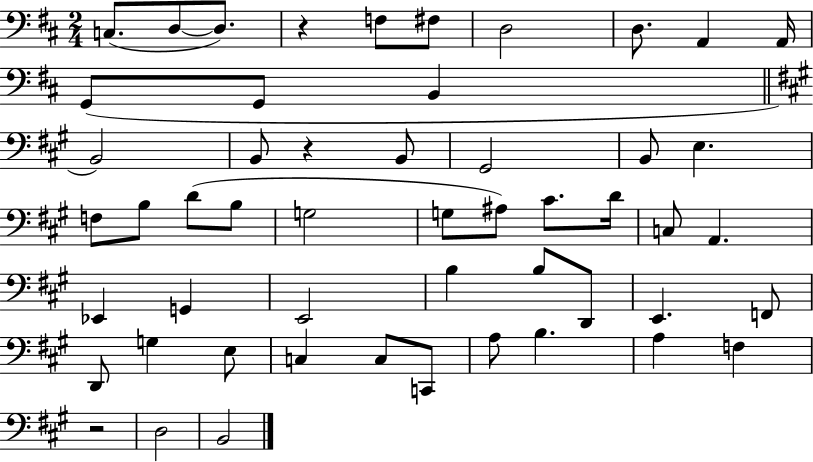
X:1
T:
M:2/4
L:1/8
K:D clef=bass
(=C,3/2 D,- D,3/2) | z2 =F, ^F, | D,4 | D,3/2 A,,2 A,,/2 |
(G,, G,, B,,2 ||
K:A clef=bass
B,,4) | B,, z2 B,, | G,,4 | B,, E,3 |
=F, B, (D B, | =G,4 | =G, ^A,) C3/2 D/2 | =C, A,,3 |
_E,,2 =G,,2 | E,,4 | B,2 B, D,, | E,,3 =F,, |
D,, =G,2 E, | =C,2 =C, =C,, | A, B,3 | A,2 =F,2 |
z4 | D,4 | B,,4 |]